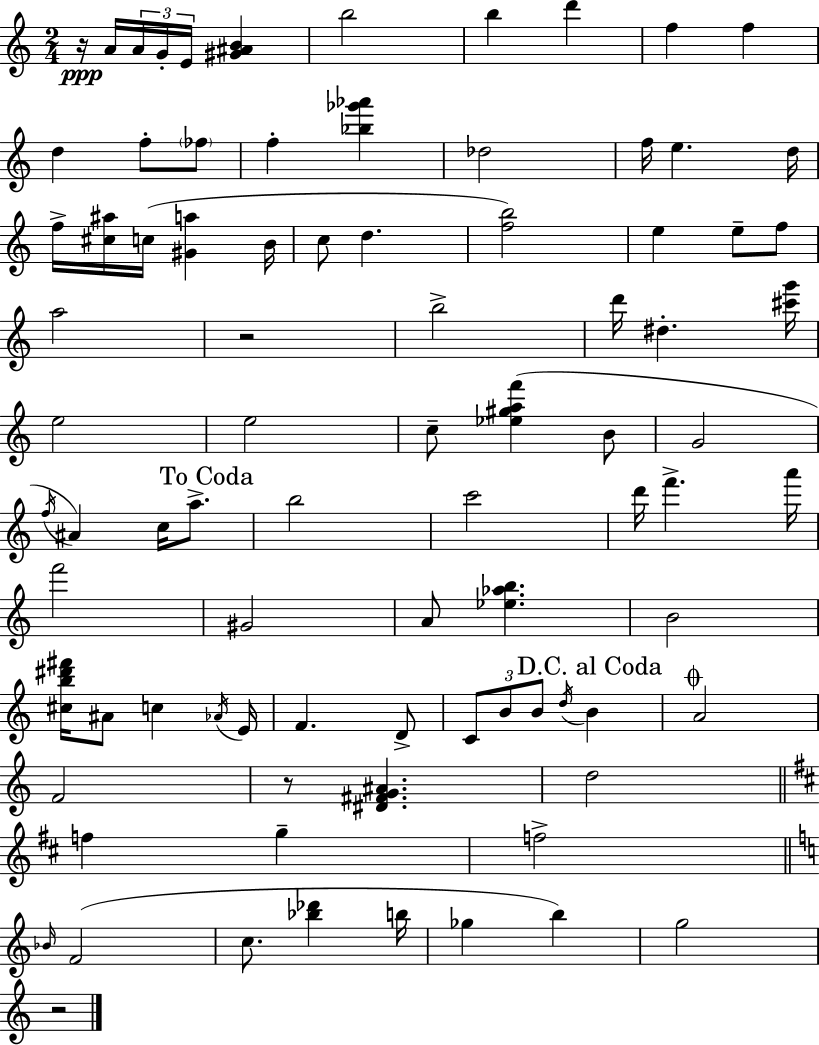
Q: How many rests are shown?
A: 4